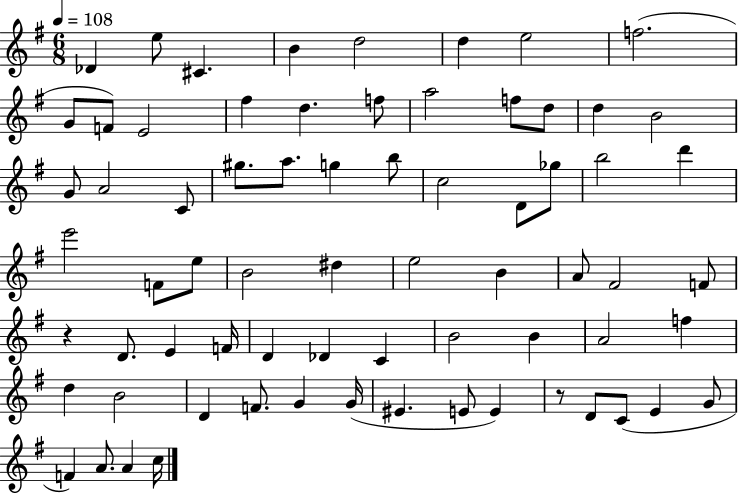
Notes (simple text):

Db4/q E5/e C#4/q. B4/q D5/h D5/q E5/h F5/h. G4/e F4/e E4/h F#5/q D5/q. F5/e A5/h F5/e D5/e D5/q B4/h G4/e A4/h C4/e G#5/e. A5/e. G5/q B5/e C5/h D4/e Gb5/e B5/h D6/q E6/h F4/e E5/e B4/h D#5/q E5/h B4/q A4/e F#4/h F4/e R/q D4/e. E4/q F4/s D4/q Db4/q C4/q B4/h B4/q A4/h F5/q D5/q B4/h D4/q F4/e. G4/q G4/s E#4/q. E4/e E4/q R/e D4/e C4/e E4/q G4/e F4/q A4/e. A4/q C5/s